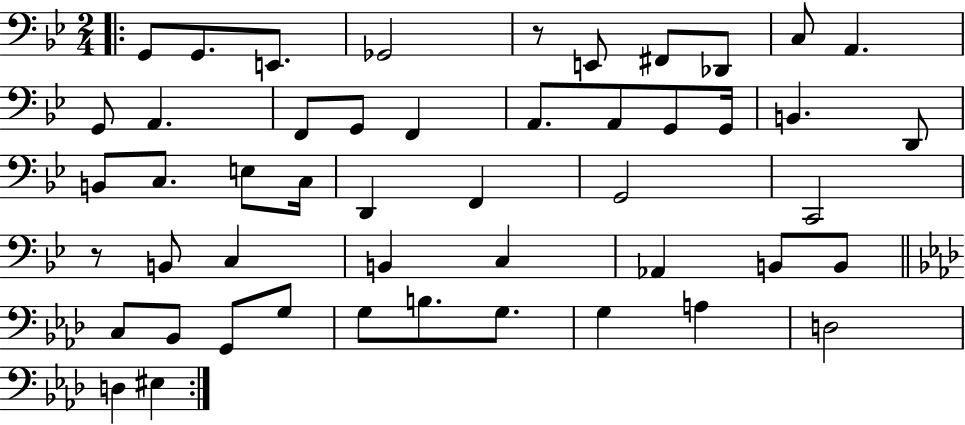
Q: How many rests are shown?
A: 2